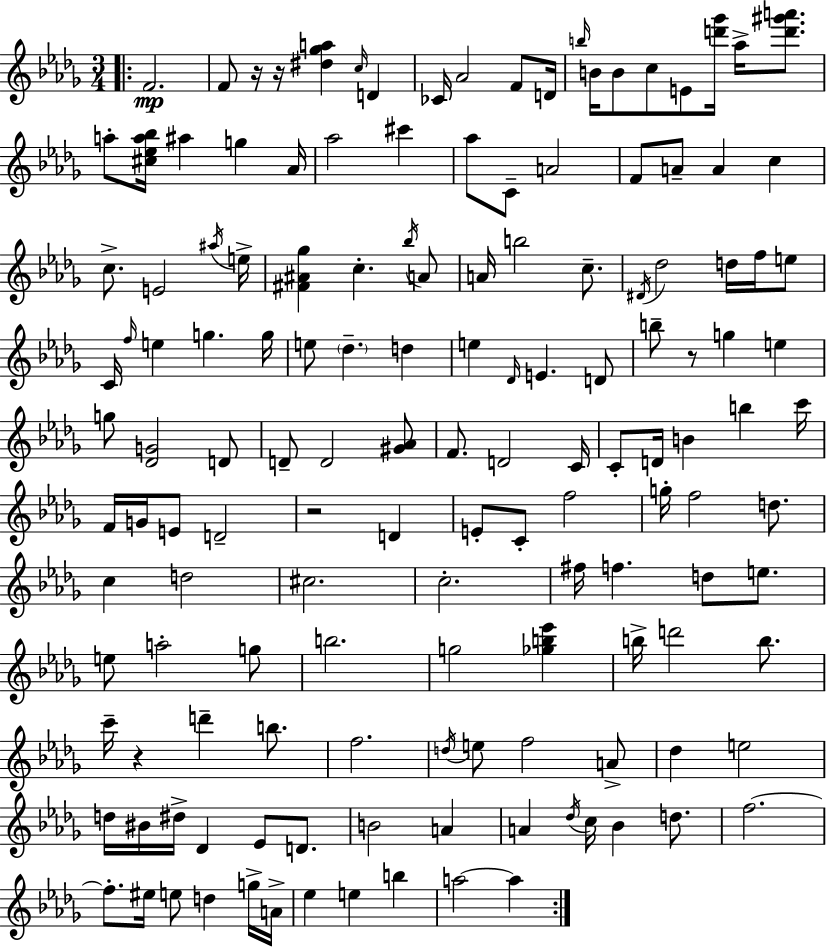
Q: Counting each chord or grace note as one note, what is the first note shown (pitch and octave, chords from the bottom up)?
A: F4